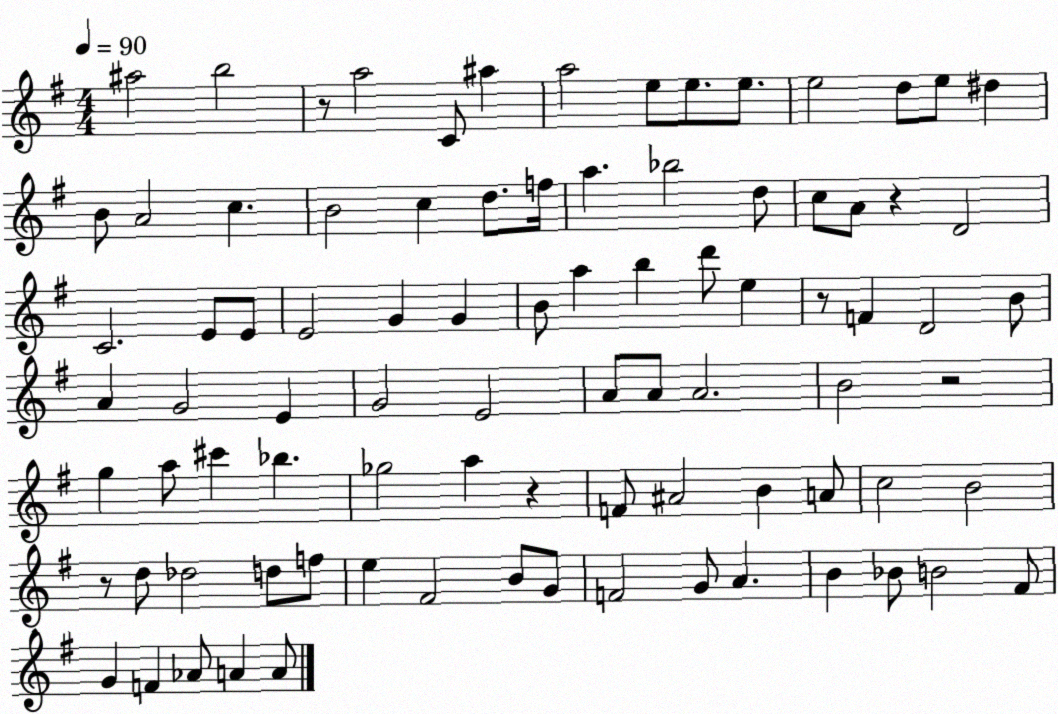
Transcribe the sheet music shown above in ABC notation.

X:1
T:
M:4/4
L:1/8
Q:1/4=90
K:G
^a4 b4 | z a4 C ^a2 | a4 e e3/2 e3/2 | e4 d e ^d2 |
B A4 c3 | B4 c2 d3/2 =f/2 | a3 _b4 d | c A z2 D4 |
C6 E E | E4 G2 G2 | B a2 b2 d' e2 | z =F2 D4 B |
A2 G4 E2 | G4 E4 | A A A6 | B4 z4 |
g2 a ^c'2 _b3 | _g4 a2 z2 | =F ^A4 B2 =A | c4 B4 |
z d _d4 =d =f | e2 F4 B G | =F4 G A3 | B2 _B =B4 F |
G2 =F2 _A =A2 =A |]